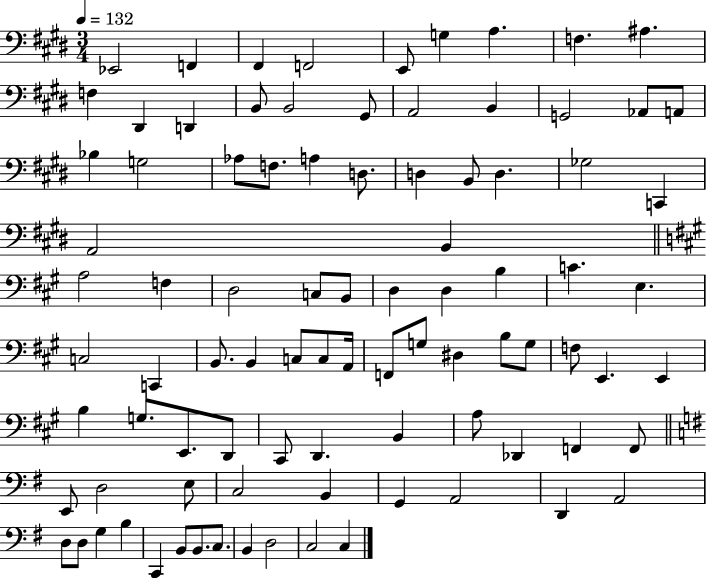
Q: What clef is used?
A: bass